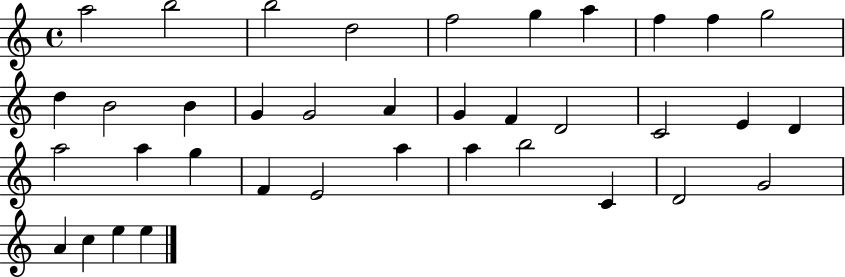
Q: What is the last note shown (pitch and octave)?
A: E5